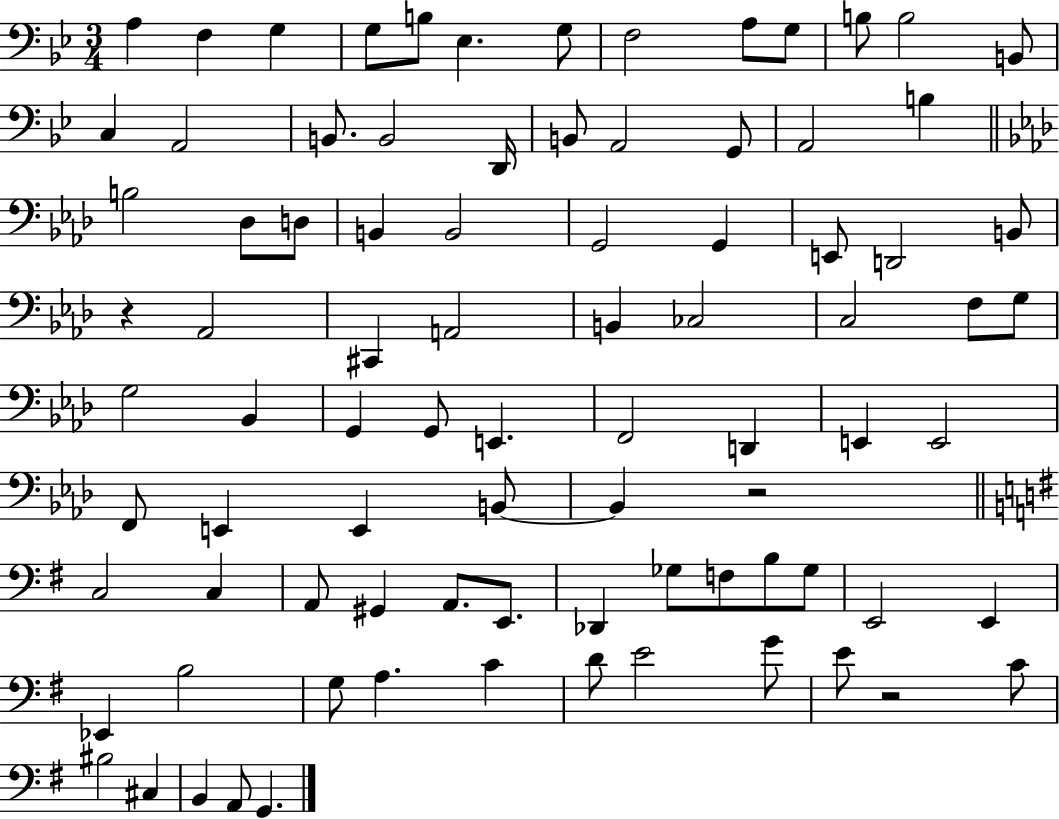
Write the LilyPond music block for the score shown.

{
  \clef bass
  \numericTimeSignature
  \time 3/4
  \key bes \major
  a4 f4 g4 | g8 b8 ees4. g8 | f2 a8 g8 | b8 b2 b,8 | \break c4 a,2 | b,8. b,2 d,16 | b,8 a,2 g,8 | a,2 b4 | \break \bar "||" \break \key f \minor b2 des8 d8 | b,4 b,2 | g,2 g,4 | e,8 d,2 b,8 | \break r4 aes,2 | cis,4 a,2 | b,4 ces2 | c2 f8 g8 | \break g2 bes,4 | g,4 g,8 e,4. | f,2 d,4 | e,4 e,2 | \break f,8 e,4 e,4 b,8~ | b,4 r2 | \bar "||" \break \key g \major c2 c4 | a,8 gis,4 a,8. e,8. | des,4 ges8 f8 b8 ges8 | e,2 e,4 | \break ees,4 b2 | g8 a4. c'4 | d'8 e'2 g'8 | e'8 r2 c'8 | \break bis2 cis4 | b,4 a,8 g,4. | \bar "|."
}